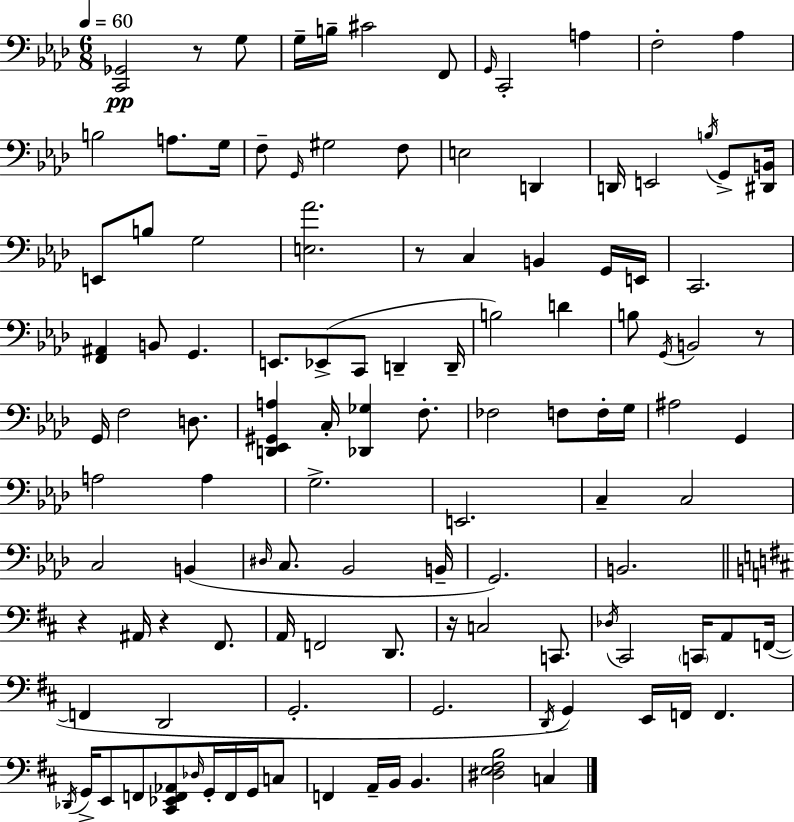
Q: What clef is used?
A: bass